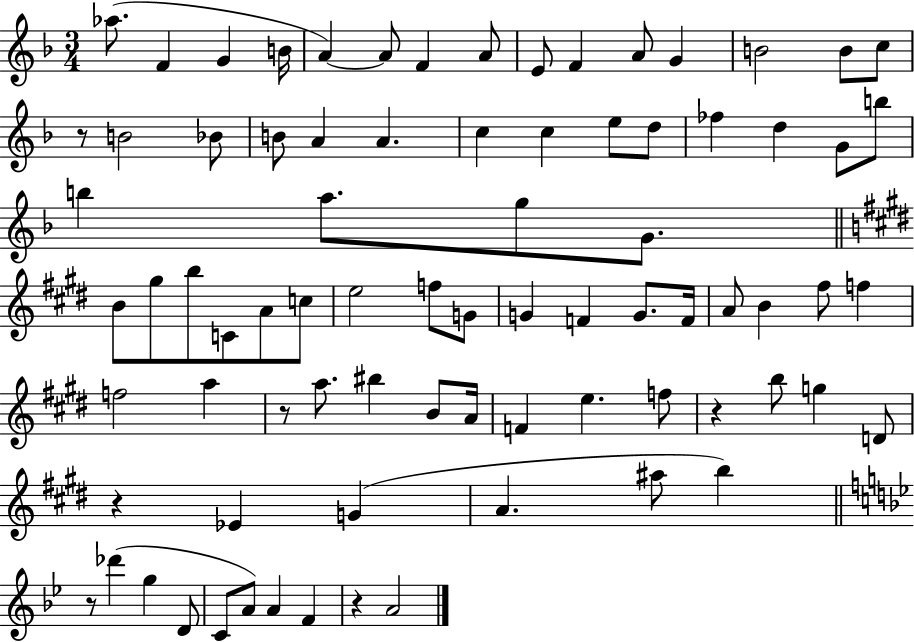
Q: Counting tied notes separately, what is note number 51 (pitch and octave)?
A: A5